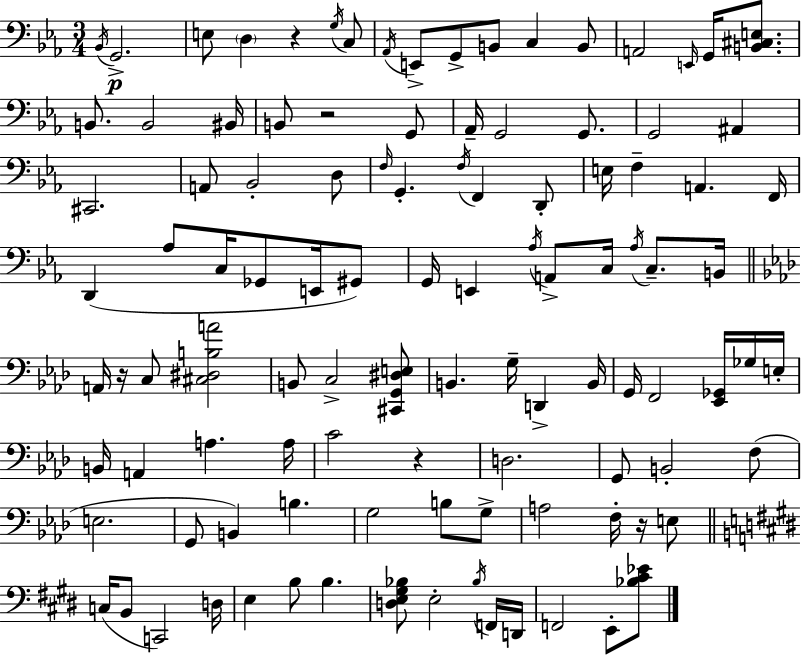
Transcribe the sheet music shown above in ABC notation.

X:1
T:
M:3/4
L:1/8
K:Eb clef=bass
{/B,,/2} !p!!accent!G,,6 | =E, D,2 z2 {/G,/2} C, | {/A,,/2} !accent!=E,, !accent!G,, =B,, C,2 =B,, | =A,,4 {=E,,/2} G,,/2 [=B,,^C,=E,]3/2 |
=B,,3/2 =B,,4 ^B,,/2 | =B,, z4 G,, | !tenuto!A,,/2 G,,4 G,,3/2 | G,,4 ^A,,2 |
^C,,6 | =A,, .B,,4 D, | {F,/2} .G,,3 {/F,/2} F,,2 .D,, | =E,/2 !tenuto!F,2 =A,,3 F,,/2 |
(D,,2 A, C,/2 _G,, =E,,/2 ^G,,) | G,,/2 =E,,2 {/A,/2} !accent!=A,, C,/2 {/_A,/2} !tenuto!C,3/2 =B,,/2 ||
K:Ab clef=bass
=A,,/2 z/2 C, [^C,^D,=B,=A]4 | =B,, !accent!C,4 [^C,,G,,^D,=E,] | =B,,3 !tenuto!G,/2 !accent!=D,,2 =B,,/2 | G,,/2 F,,4 [E,,_G,,]/2 _G,/2 .=E,/2 |
=B,,/2 =A,,2 =A,3 =A,/2 | C4 z2 | =D,6 | G,, .=B,,4 (F, |
=E,6 | G,, =B,,2) =B,3 | G,4 =B, !accent!G, | =A,4 .F,/2 z/2 =E, ||
K:E clef=bass
(=C,/2 B,, =C,,4) =D,/2 | E,2 B, B,3 | [=D,E,G,_B,] .E,4 {/_B,/2} =F,,/2 =D,,/2 | =F,,4 .E,, [_B,C_E] |]